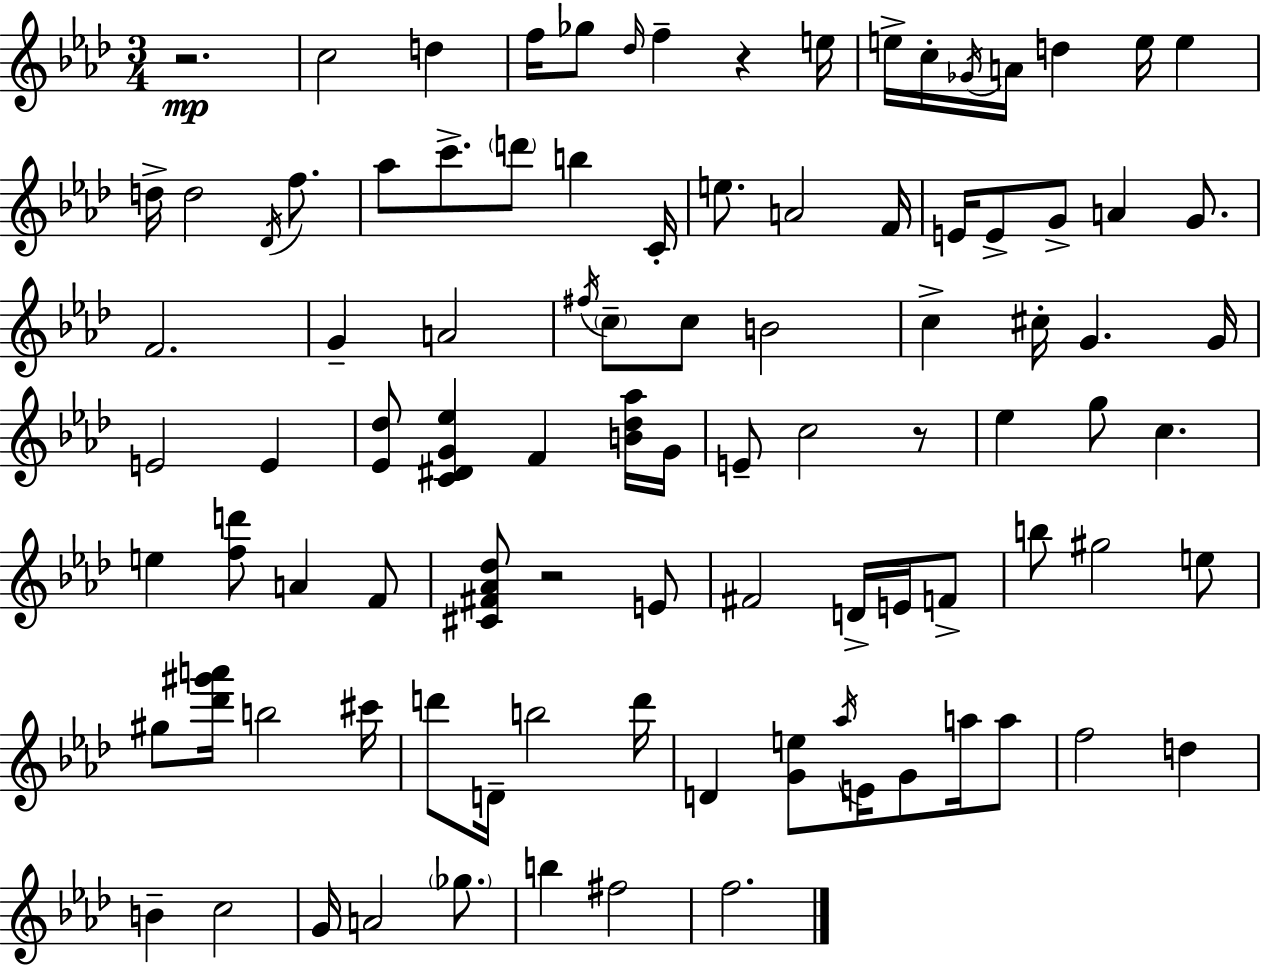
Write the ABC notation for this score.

X:1
T:
M:3/4
L:1/8
K:Ab
!mp!z6 | c4 =d2 | f/2 _g {d/2} !tenuto!f2 z2 =e/2 | !accent!=e/2 .c/2 {/_G/2} =A/2 =d2 =e/2 =e2 |
!accent!=d/2 =d4 {/_D/2} f3/2 | a !accent!c'3/2 =d' =b2 .C/2 | =e3/2 =A4 F/2 | =E/2 !accent!=E !accent!G =A2 G3/2 |
F6 | !tenuto!G2 =A4 | {/^f/2} !tenuto!c c =B4 | !accent!c2 .^c/2 G3 G/2 |
=E4 =E2 | [Ed] [C^DGe]2 F2 [=B_da]/2 G/2 | !tenuto!=E c4 z | e2 g c3 |
=e2 [f=d'] =A2 F | [^C^FAd] z4 =E | ^F4 !accent!=D/2 =E/2 !accent!=F | =b ^g4 =e |
^g [d'^g'=a']/2 =b4 ^c'/2 | =d' !tenuto!=D/2 =b4 =d'/2 | =D2 [G=e] {/a/2} =E/2 G =a/2 =a | f4 =d2 |
!tenuto!=B2 c4 | G/2 =A4 _g3/2 | =b2 ^f4 | f6 |]